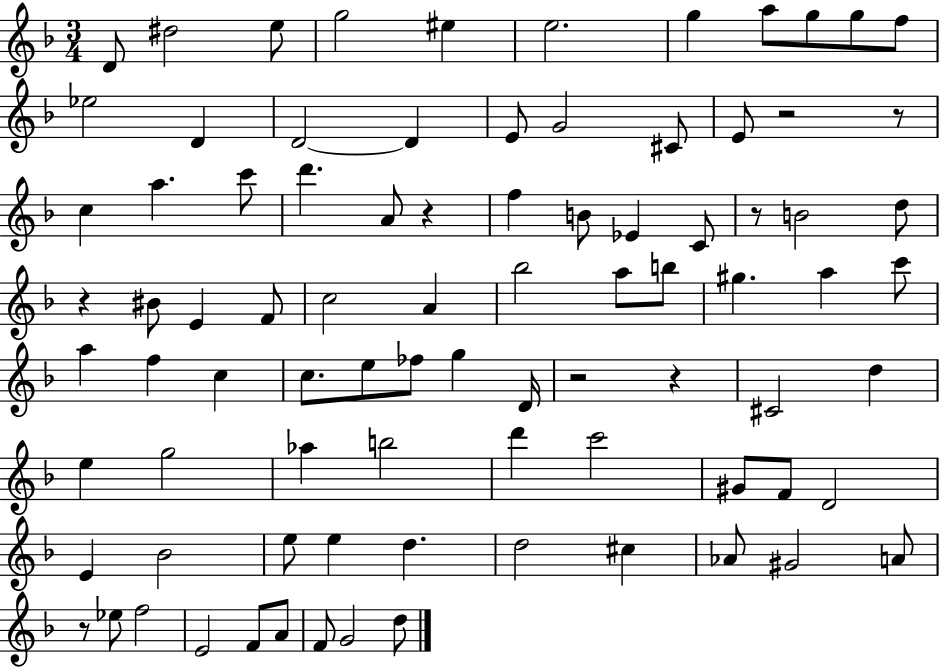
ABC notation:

X:1
T:
M:3/4
L:1/8
K:F
D ^d4 e | g4 ^e2 | e6 | g2 a g g f |
_e4 D2 | D4- D2 | E G4 ^C | E z4 z |
c2 a3 c' | d'3 A z2 | f2 =B _E2 C | z =B4 d |
z2 ^B E2 F | c4 A2 | b4 a =b | ^g3 a2 c' |
a2 f2 c2 | c3/2 e _f g2 D/2 | z4 z2 | ^C4 d2 |
e2 g4 | _a2 =b4 | d'2 c'4 | ^G F D4 |
E2 B4 | e e2 d3 | d4 ^c2 | _A ^G4 =A |
z _e f4 | E4 F A | F G4 d |]